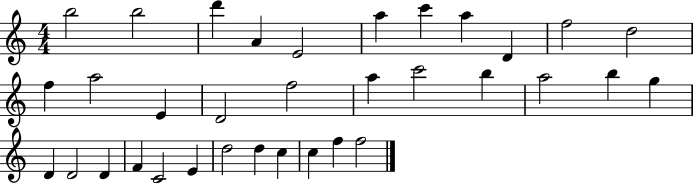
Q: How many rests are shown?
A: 0